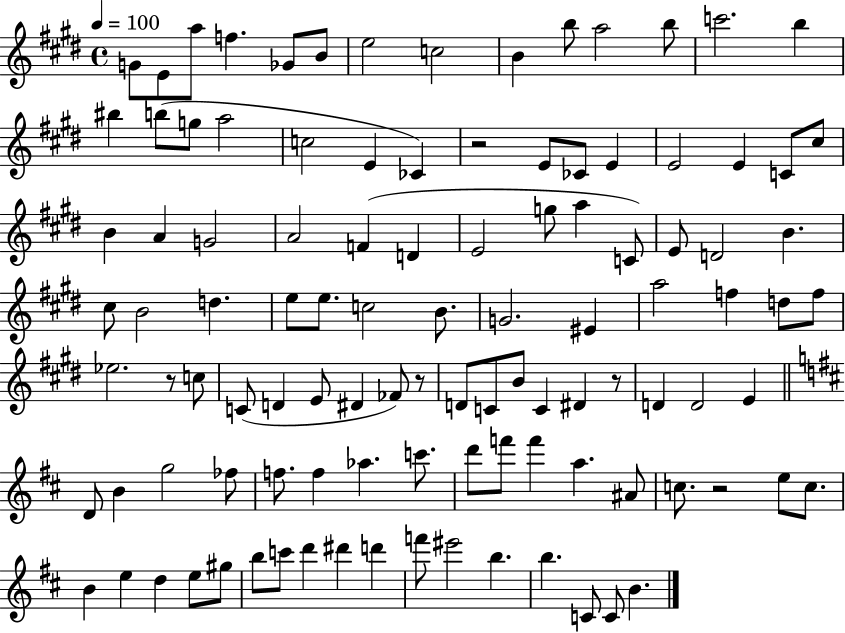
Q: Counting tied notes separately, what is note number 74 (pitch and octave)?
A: F5